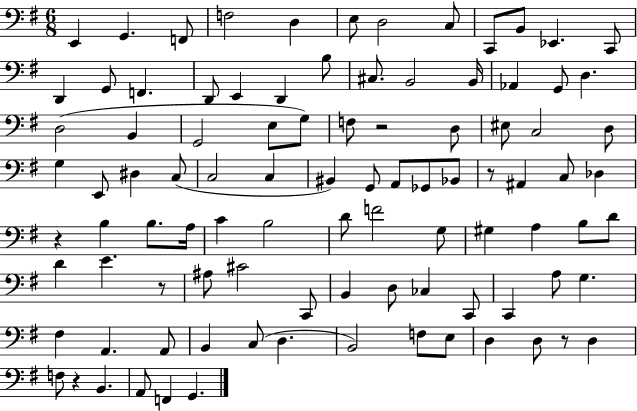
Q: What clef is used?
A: bass